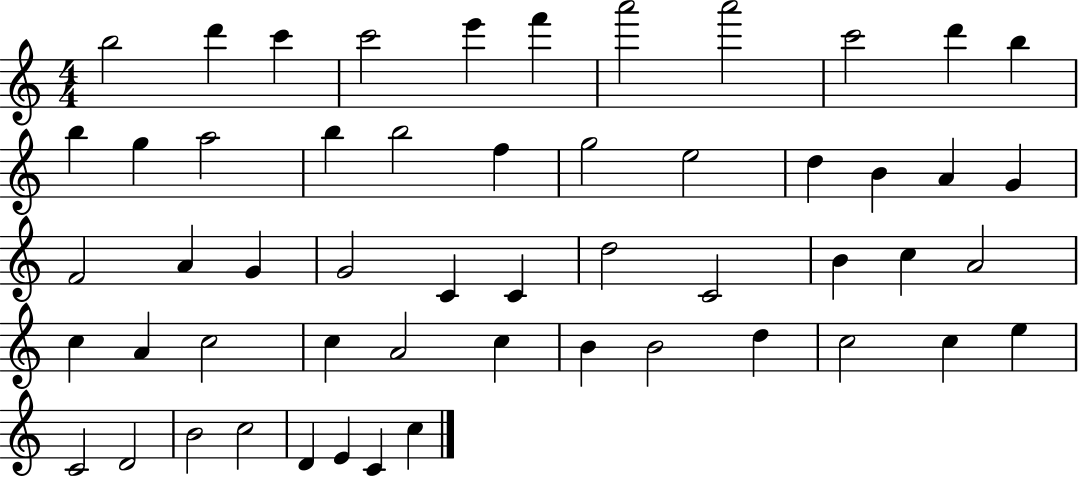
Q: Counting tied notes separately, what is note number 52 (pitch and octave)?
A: E4